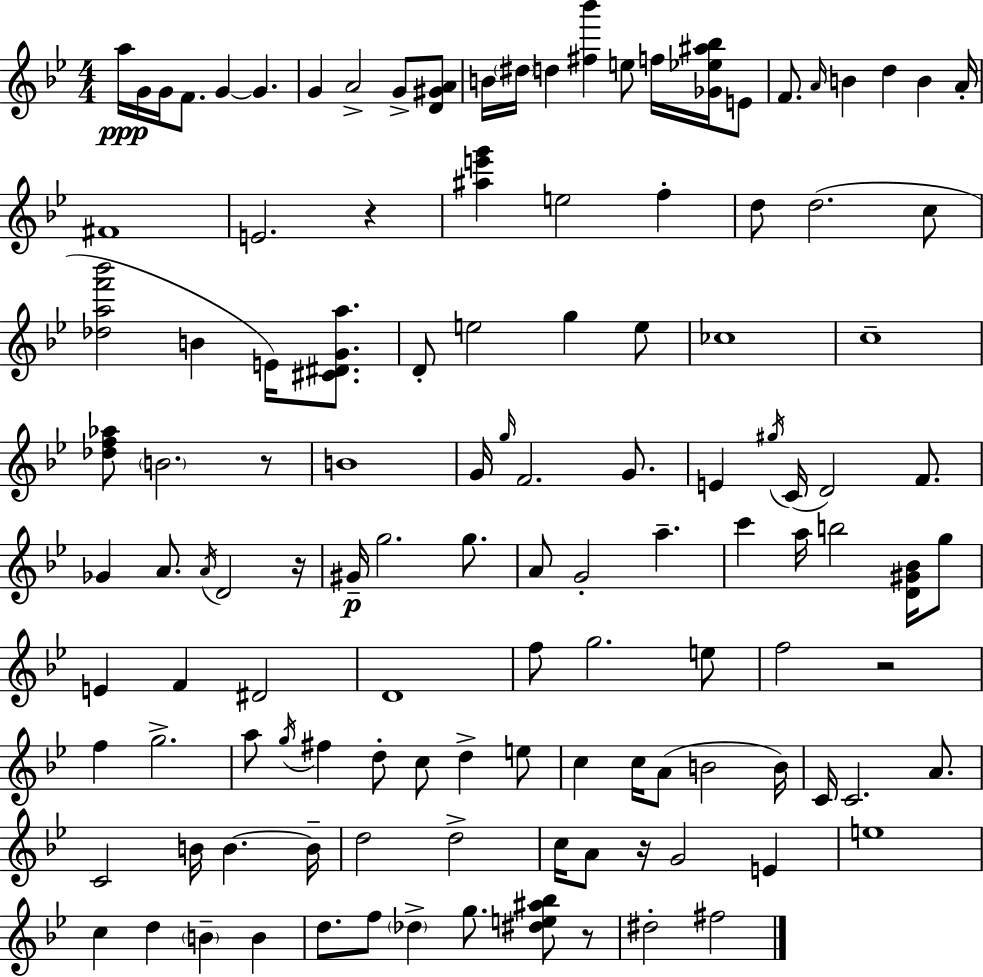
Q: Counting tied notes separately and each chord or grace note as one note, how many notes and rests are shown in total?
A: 122